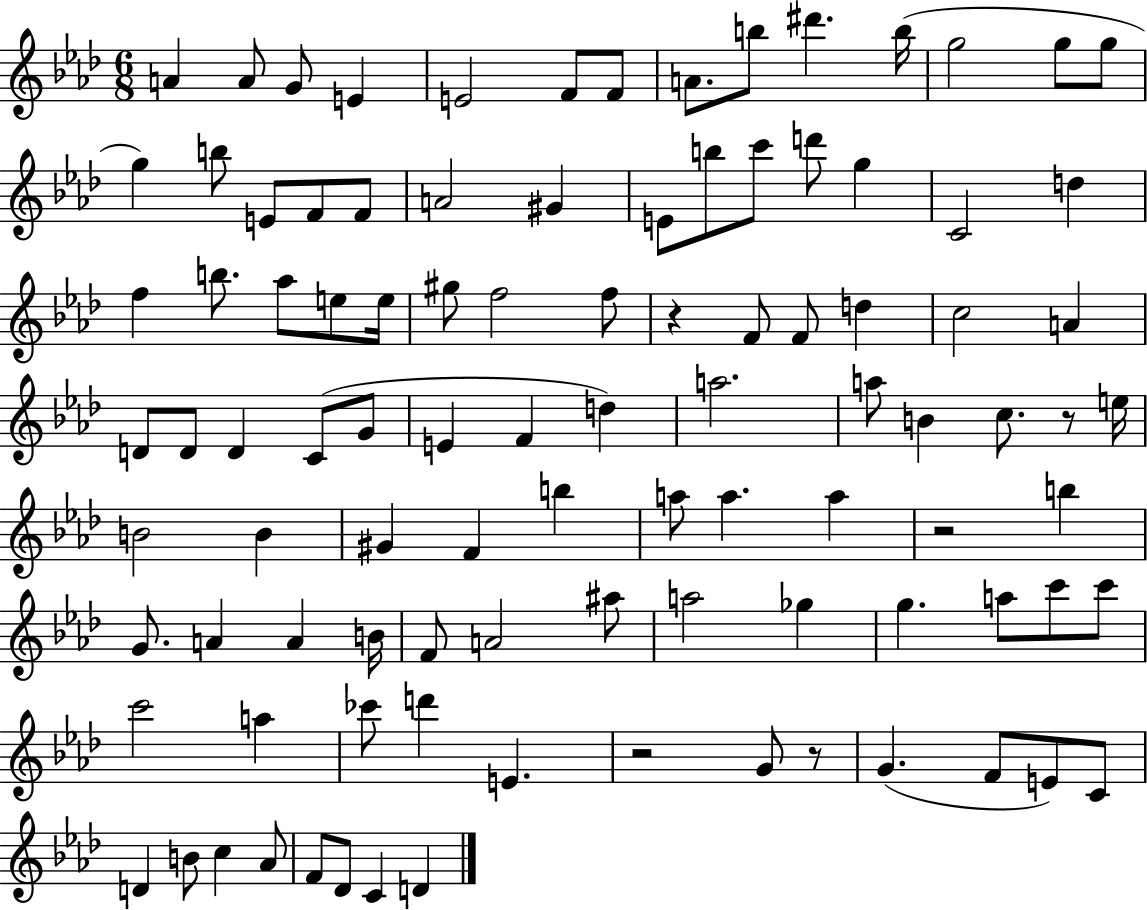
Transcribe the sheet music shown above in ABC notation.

X:1
T:
M:6/8
L:1/8
K:Ab
=A2 =A G =E2 | =E4 F F | =A3/2 =b ^d'3 (=b/2 | g4 g g |
g2) =b =E F F | =A4 ^G2 | =E =b c' =d' g2 | C4 =d2 |
f2 =b3/2 a =e =e/2 | ^g f4 f | z2 F F =d2 | c4 =A2 |
=D =D =D2 (C G | =E2 F2 =d2) | =a6 | =a =B2 c3/2 z =e/2 |
=B4 =B2 | ^G2 F2 =b2 | =a =a3 =a2 | z4 =b2 |
G3/2 =A2 =A2 =B/2 | F =A4 ^a | =a4 _g2 | g3 =a c' c' |
c'4 =a2 | _c' =d'2 =E3 | z4 G z | (G3 F =E) C |
=D2 =B c2 A | F D C2 =D2 |]